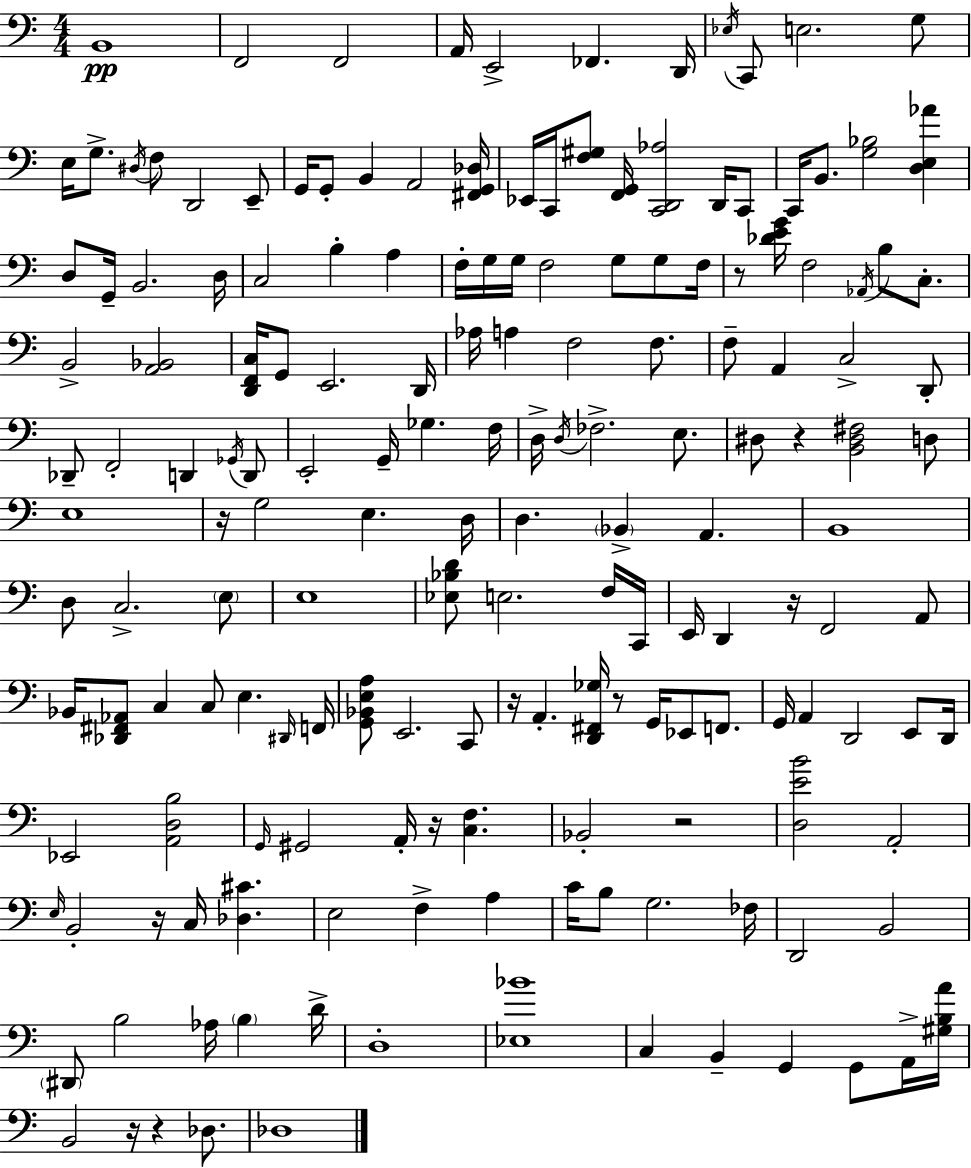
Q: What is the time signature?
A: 4/4